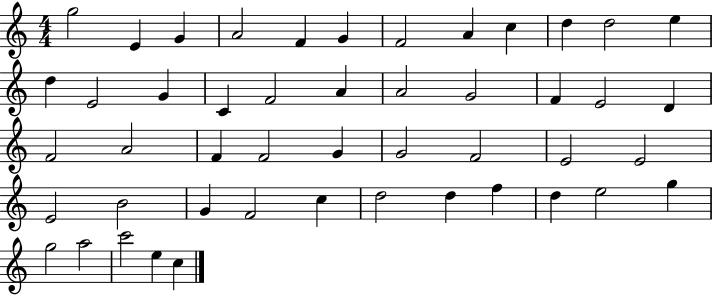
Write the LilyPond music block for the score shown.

{
  \clef treble
  \numericTimeSignature
  \time 4/4
  \key c \major
  g''2 e'4 g'4 | a'2 f'4 g'4 | f'2 a'4 c''4 | d''4 d''2 e''4 | \break d''4 e'2 g'4 | c'4 f'2 a'4 | a'2 g'2 | f'4 e'2 d'4 | \break f'2 a'2 | f'4 f'2 g'4 | g'2 f'2 | e'2 e'2 | \break e'2 b'2 | g'4 f'2 c''4 | d''2 d''4 f''4 | d''4 e''2 g''4 | \break g''2 a''2 | c'''2 e''4 c''4 | \bar "|."
}